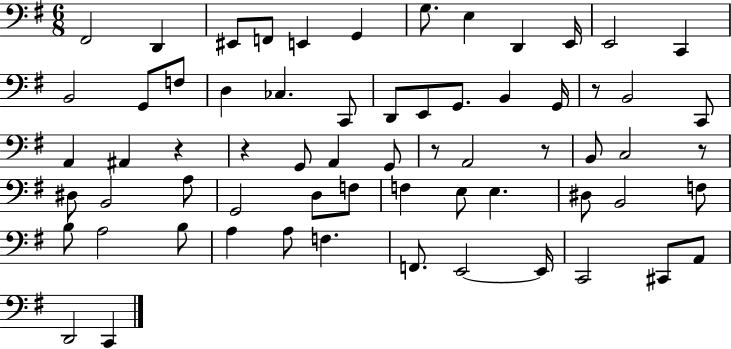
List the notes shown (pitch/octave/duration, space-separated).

F#2/h D2/q E#2/e F2/e E2/q G2/q G3/e. E3/q D2/q E2/s E2/h C2/q B2/h G2/e F3/e D3/q Cb3/q. C2/e D2/e E2/e G2/e. B2/q G2/s R/e B2/h C2/e A2/q A#2/q R/q R/q G2/e A2/q G2/e R/e A2/h R/e B2/e C3/h R/e D#3/e B2/h A3/e G2/h D3/e F3/e F3/q E3/e E3/q. D#3/e B2/h F3/e B3/e A3/h B3/e A3/q A3/e F3/q. F2/e. E2/h E2/s C2/h C#2/e A2/e D2/h C2/q